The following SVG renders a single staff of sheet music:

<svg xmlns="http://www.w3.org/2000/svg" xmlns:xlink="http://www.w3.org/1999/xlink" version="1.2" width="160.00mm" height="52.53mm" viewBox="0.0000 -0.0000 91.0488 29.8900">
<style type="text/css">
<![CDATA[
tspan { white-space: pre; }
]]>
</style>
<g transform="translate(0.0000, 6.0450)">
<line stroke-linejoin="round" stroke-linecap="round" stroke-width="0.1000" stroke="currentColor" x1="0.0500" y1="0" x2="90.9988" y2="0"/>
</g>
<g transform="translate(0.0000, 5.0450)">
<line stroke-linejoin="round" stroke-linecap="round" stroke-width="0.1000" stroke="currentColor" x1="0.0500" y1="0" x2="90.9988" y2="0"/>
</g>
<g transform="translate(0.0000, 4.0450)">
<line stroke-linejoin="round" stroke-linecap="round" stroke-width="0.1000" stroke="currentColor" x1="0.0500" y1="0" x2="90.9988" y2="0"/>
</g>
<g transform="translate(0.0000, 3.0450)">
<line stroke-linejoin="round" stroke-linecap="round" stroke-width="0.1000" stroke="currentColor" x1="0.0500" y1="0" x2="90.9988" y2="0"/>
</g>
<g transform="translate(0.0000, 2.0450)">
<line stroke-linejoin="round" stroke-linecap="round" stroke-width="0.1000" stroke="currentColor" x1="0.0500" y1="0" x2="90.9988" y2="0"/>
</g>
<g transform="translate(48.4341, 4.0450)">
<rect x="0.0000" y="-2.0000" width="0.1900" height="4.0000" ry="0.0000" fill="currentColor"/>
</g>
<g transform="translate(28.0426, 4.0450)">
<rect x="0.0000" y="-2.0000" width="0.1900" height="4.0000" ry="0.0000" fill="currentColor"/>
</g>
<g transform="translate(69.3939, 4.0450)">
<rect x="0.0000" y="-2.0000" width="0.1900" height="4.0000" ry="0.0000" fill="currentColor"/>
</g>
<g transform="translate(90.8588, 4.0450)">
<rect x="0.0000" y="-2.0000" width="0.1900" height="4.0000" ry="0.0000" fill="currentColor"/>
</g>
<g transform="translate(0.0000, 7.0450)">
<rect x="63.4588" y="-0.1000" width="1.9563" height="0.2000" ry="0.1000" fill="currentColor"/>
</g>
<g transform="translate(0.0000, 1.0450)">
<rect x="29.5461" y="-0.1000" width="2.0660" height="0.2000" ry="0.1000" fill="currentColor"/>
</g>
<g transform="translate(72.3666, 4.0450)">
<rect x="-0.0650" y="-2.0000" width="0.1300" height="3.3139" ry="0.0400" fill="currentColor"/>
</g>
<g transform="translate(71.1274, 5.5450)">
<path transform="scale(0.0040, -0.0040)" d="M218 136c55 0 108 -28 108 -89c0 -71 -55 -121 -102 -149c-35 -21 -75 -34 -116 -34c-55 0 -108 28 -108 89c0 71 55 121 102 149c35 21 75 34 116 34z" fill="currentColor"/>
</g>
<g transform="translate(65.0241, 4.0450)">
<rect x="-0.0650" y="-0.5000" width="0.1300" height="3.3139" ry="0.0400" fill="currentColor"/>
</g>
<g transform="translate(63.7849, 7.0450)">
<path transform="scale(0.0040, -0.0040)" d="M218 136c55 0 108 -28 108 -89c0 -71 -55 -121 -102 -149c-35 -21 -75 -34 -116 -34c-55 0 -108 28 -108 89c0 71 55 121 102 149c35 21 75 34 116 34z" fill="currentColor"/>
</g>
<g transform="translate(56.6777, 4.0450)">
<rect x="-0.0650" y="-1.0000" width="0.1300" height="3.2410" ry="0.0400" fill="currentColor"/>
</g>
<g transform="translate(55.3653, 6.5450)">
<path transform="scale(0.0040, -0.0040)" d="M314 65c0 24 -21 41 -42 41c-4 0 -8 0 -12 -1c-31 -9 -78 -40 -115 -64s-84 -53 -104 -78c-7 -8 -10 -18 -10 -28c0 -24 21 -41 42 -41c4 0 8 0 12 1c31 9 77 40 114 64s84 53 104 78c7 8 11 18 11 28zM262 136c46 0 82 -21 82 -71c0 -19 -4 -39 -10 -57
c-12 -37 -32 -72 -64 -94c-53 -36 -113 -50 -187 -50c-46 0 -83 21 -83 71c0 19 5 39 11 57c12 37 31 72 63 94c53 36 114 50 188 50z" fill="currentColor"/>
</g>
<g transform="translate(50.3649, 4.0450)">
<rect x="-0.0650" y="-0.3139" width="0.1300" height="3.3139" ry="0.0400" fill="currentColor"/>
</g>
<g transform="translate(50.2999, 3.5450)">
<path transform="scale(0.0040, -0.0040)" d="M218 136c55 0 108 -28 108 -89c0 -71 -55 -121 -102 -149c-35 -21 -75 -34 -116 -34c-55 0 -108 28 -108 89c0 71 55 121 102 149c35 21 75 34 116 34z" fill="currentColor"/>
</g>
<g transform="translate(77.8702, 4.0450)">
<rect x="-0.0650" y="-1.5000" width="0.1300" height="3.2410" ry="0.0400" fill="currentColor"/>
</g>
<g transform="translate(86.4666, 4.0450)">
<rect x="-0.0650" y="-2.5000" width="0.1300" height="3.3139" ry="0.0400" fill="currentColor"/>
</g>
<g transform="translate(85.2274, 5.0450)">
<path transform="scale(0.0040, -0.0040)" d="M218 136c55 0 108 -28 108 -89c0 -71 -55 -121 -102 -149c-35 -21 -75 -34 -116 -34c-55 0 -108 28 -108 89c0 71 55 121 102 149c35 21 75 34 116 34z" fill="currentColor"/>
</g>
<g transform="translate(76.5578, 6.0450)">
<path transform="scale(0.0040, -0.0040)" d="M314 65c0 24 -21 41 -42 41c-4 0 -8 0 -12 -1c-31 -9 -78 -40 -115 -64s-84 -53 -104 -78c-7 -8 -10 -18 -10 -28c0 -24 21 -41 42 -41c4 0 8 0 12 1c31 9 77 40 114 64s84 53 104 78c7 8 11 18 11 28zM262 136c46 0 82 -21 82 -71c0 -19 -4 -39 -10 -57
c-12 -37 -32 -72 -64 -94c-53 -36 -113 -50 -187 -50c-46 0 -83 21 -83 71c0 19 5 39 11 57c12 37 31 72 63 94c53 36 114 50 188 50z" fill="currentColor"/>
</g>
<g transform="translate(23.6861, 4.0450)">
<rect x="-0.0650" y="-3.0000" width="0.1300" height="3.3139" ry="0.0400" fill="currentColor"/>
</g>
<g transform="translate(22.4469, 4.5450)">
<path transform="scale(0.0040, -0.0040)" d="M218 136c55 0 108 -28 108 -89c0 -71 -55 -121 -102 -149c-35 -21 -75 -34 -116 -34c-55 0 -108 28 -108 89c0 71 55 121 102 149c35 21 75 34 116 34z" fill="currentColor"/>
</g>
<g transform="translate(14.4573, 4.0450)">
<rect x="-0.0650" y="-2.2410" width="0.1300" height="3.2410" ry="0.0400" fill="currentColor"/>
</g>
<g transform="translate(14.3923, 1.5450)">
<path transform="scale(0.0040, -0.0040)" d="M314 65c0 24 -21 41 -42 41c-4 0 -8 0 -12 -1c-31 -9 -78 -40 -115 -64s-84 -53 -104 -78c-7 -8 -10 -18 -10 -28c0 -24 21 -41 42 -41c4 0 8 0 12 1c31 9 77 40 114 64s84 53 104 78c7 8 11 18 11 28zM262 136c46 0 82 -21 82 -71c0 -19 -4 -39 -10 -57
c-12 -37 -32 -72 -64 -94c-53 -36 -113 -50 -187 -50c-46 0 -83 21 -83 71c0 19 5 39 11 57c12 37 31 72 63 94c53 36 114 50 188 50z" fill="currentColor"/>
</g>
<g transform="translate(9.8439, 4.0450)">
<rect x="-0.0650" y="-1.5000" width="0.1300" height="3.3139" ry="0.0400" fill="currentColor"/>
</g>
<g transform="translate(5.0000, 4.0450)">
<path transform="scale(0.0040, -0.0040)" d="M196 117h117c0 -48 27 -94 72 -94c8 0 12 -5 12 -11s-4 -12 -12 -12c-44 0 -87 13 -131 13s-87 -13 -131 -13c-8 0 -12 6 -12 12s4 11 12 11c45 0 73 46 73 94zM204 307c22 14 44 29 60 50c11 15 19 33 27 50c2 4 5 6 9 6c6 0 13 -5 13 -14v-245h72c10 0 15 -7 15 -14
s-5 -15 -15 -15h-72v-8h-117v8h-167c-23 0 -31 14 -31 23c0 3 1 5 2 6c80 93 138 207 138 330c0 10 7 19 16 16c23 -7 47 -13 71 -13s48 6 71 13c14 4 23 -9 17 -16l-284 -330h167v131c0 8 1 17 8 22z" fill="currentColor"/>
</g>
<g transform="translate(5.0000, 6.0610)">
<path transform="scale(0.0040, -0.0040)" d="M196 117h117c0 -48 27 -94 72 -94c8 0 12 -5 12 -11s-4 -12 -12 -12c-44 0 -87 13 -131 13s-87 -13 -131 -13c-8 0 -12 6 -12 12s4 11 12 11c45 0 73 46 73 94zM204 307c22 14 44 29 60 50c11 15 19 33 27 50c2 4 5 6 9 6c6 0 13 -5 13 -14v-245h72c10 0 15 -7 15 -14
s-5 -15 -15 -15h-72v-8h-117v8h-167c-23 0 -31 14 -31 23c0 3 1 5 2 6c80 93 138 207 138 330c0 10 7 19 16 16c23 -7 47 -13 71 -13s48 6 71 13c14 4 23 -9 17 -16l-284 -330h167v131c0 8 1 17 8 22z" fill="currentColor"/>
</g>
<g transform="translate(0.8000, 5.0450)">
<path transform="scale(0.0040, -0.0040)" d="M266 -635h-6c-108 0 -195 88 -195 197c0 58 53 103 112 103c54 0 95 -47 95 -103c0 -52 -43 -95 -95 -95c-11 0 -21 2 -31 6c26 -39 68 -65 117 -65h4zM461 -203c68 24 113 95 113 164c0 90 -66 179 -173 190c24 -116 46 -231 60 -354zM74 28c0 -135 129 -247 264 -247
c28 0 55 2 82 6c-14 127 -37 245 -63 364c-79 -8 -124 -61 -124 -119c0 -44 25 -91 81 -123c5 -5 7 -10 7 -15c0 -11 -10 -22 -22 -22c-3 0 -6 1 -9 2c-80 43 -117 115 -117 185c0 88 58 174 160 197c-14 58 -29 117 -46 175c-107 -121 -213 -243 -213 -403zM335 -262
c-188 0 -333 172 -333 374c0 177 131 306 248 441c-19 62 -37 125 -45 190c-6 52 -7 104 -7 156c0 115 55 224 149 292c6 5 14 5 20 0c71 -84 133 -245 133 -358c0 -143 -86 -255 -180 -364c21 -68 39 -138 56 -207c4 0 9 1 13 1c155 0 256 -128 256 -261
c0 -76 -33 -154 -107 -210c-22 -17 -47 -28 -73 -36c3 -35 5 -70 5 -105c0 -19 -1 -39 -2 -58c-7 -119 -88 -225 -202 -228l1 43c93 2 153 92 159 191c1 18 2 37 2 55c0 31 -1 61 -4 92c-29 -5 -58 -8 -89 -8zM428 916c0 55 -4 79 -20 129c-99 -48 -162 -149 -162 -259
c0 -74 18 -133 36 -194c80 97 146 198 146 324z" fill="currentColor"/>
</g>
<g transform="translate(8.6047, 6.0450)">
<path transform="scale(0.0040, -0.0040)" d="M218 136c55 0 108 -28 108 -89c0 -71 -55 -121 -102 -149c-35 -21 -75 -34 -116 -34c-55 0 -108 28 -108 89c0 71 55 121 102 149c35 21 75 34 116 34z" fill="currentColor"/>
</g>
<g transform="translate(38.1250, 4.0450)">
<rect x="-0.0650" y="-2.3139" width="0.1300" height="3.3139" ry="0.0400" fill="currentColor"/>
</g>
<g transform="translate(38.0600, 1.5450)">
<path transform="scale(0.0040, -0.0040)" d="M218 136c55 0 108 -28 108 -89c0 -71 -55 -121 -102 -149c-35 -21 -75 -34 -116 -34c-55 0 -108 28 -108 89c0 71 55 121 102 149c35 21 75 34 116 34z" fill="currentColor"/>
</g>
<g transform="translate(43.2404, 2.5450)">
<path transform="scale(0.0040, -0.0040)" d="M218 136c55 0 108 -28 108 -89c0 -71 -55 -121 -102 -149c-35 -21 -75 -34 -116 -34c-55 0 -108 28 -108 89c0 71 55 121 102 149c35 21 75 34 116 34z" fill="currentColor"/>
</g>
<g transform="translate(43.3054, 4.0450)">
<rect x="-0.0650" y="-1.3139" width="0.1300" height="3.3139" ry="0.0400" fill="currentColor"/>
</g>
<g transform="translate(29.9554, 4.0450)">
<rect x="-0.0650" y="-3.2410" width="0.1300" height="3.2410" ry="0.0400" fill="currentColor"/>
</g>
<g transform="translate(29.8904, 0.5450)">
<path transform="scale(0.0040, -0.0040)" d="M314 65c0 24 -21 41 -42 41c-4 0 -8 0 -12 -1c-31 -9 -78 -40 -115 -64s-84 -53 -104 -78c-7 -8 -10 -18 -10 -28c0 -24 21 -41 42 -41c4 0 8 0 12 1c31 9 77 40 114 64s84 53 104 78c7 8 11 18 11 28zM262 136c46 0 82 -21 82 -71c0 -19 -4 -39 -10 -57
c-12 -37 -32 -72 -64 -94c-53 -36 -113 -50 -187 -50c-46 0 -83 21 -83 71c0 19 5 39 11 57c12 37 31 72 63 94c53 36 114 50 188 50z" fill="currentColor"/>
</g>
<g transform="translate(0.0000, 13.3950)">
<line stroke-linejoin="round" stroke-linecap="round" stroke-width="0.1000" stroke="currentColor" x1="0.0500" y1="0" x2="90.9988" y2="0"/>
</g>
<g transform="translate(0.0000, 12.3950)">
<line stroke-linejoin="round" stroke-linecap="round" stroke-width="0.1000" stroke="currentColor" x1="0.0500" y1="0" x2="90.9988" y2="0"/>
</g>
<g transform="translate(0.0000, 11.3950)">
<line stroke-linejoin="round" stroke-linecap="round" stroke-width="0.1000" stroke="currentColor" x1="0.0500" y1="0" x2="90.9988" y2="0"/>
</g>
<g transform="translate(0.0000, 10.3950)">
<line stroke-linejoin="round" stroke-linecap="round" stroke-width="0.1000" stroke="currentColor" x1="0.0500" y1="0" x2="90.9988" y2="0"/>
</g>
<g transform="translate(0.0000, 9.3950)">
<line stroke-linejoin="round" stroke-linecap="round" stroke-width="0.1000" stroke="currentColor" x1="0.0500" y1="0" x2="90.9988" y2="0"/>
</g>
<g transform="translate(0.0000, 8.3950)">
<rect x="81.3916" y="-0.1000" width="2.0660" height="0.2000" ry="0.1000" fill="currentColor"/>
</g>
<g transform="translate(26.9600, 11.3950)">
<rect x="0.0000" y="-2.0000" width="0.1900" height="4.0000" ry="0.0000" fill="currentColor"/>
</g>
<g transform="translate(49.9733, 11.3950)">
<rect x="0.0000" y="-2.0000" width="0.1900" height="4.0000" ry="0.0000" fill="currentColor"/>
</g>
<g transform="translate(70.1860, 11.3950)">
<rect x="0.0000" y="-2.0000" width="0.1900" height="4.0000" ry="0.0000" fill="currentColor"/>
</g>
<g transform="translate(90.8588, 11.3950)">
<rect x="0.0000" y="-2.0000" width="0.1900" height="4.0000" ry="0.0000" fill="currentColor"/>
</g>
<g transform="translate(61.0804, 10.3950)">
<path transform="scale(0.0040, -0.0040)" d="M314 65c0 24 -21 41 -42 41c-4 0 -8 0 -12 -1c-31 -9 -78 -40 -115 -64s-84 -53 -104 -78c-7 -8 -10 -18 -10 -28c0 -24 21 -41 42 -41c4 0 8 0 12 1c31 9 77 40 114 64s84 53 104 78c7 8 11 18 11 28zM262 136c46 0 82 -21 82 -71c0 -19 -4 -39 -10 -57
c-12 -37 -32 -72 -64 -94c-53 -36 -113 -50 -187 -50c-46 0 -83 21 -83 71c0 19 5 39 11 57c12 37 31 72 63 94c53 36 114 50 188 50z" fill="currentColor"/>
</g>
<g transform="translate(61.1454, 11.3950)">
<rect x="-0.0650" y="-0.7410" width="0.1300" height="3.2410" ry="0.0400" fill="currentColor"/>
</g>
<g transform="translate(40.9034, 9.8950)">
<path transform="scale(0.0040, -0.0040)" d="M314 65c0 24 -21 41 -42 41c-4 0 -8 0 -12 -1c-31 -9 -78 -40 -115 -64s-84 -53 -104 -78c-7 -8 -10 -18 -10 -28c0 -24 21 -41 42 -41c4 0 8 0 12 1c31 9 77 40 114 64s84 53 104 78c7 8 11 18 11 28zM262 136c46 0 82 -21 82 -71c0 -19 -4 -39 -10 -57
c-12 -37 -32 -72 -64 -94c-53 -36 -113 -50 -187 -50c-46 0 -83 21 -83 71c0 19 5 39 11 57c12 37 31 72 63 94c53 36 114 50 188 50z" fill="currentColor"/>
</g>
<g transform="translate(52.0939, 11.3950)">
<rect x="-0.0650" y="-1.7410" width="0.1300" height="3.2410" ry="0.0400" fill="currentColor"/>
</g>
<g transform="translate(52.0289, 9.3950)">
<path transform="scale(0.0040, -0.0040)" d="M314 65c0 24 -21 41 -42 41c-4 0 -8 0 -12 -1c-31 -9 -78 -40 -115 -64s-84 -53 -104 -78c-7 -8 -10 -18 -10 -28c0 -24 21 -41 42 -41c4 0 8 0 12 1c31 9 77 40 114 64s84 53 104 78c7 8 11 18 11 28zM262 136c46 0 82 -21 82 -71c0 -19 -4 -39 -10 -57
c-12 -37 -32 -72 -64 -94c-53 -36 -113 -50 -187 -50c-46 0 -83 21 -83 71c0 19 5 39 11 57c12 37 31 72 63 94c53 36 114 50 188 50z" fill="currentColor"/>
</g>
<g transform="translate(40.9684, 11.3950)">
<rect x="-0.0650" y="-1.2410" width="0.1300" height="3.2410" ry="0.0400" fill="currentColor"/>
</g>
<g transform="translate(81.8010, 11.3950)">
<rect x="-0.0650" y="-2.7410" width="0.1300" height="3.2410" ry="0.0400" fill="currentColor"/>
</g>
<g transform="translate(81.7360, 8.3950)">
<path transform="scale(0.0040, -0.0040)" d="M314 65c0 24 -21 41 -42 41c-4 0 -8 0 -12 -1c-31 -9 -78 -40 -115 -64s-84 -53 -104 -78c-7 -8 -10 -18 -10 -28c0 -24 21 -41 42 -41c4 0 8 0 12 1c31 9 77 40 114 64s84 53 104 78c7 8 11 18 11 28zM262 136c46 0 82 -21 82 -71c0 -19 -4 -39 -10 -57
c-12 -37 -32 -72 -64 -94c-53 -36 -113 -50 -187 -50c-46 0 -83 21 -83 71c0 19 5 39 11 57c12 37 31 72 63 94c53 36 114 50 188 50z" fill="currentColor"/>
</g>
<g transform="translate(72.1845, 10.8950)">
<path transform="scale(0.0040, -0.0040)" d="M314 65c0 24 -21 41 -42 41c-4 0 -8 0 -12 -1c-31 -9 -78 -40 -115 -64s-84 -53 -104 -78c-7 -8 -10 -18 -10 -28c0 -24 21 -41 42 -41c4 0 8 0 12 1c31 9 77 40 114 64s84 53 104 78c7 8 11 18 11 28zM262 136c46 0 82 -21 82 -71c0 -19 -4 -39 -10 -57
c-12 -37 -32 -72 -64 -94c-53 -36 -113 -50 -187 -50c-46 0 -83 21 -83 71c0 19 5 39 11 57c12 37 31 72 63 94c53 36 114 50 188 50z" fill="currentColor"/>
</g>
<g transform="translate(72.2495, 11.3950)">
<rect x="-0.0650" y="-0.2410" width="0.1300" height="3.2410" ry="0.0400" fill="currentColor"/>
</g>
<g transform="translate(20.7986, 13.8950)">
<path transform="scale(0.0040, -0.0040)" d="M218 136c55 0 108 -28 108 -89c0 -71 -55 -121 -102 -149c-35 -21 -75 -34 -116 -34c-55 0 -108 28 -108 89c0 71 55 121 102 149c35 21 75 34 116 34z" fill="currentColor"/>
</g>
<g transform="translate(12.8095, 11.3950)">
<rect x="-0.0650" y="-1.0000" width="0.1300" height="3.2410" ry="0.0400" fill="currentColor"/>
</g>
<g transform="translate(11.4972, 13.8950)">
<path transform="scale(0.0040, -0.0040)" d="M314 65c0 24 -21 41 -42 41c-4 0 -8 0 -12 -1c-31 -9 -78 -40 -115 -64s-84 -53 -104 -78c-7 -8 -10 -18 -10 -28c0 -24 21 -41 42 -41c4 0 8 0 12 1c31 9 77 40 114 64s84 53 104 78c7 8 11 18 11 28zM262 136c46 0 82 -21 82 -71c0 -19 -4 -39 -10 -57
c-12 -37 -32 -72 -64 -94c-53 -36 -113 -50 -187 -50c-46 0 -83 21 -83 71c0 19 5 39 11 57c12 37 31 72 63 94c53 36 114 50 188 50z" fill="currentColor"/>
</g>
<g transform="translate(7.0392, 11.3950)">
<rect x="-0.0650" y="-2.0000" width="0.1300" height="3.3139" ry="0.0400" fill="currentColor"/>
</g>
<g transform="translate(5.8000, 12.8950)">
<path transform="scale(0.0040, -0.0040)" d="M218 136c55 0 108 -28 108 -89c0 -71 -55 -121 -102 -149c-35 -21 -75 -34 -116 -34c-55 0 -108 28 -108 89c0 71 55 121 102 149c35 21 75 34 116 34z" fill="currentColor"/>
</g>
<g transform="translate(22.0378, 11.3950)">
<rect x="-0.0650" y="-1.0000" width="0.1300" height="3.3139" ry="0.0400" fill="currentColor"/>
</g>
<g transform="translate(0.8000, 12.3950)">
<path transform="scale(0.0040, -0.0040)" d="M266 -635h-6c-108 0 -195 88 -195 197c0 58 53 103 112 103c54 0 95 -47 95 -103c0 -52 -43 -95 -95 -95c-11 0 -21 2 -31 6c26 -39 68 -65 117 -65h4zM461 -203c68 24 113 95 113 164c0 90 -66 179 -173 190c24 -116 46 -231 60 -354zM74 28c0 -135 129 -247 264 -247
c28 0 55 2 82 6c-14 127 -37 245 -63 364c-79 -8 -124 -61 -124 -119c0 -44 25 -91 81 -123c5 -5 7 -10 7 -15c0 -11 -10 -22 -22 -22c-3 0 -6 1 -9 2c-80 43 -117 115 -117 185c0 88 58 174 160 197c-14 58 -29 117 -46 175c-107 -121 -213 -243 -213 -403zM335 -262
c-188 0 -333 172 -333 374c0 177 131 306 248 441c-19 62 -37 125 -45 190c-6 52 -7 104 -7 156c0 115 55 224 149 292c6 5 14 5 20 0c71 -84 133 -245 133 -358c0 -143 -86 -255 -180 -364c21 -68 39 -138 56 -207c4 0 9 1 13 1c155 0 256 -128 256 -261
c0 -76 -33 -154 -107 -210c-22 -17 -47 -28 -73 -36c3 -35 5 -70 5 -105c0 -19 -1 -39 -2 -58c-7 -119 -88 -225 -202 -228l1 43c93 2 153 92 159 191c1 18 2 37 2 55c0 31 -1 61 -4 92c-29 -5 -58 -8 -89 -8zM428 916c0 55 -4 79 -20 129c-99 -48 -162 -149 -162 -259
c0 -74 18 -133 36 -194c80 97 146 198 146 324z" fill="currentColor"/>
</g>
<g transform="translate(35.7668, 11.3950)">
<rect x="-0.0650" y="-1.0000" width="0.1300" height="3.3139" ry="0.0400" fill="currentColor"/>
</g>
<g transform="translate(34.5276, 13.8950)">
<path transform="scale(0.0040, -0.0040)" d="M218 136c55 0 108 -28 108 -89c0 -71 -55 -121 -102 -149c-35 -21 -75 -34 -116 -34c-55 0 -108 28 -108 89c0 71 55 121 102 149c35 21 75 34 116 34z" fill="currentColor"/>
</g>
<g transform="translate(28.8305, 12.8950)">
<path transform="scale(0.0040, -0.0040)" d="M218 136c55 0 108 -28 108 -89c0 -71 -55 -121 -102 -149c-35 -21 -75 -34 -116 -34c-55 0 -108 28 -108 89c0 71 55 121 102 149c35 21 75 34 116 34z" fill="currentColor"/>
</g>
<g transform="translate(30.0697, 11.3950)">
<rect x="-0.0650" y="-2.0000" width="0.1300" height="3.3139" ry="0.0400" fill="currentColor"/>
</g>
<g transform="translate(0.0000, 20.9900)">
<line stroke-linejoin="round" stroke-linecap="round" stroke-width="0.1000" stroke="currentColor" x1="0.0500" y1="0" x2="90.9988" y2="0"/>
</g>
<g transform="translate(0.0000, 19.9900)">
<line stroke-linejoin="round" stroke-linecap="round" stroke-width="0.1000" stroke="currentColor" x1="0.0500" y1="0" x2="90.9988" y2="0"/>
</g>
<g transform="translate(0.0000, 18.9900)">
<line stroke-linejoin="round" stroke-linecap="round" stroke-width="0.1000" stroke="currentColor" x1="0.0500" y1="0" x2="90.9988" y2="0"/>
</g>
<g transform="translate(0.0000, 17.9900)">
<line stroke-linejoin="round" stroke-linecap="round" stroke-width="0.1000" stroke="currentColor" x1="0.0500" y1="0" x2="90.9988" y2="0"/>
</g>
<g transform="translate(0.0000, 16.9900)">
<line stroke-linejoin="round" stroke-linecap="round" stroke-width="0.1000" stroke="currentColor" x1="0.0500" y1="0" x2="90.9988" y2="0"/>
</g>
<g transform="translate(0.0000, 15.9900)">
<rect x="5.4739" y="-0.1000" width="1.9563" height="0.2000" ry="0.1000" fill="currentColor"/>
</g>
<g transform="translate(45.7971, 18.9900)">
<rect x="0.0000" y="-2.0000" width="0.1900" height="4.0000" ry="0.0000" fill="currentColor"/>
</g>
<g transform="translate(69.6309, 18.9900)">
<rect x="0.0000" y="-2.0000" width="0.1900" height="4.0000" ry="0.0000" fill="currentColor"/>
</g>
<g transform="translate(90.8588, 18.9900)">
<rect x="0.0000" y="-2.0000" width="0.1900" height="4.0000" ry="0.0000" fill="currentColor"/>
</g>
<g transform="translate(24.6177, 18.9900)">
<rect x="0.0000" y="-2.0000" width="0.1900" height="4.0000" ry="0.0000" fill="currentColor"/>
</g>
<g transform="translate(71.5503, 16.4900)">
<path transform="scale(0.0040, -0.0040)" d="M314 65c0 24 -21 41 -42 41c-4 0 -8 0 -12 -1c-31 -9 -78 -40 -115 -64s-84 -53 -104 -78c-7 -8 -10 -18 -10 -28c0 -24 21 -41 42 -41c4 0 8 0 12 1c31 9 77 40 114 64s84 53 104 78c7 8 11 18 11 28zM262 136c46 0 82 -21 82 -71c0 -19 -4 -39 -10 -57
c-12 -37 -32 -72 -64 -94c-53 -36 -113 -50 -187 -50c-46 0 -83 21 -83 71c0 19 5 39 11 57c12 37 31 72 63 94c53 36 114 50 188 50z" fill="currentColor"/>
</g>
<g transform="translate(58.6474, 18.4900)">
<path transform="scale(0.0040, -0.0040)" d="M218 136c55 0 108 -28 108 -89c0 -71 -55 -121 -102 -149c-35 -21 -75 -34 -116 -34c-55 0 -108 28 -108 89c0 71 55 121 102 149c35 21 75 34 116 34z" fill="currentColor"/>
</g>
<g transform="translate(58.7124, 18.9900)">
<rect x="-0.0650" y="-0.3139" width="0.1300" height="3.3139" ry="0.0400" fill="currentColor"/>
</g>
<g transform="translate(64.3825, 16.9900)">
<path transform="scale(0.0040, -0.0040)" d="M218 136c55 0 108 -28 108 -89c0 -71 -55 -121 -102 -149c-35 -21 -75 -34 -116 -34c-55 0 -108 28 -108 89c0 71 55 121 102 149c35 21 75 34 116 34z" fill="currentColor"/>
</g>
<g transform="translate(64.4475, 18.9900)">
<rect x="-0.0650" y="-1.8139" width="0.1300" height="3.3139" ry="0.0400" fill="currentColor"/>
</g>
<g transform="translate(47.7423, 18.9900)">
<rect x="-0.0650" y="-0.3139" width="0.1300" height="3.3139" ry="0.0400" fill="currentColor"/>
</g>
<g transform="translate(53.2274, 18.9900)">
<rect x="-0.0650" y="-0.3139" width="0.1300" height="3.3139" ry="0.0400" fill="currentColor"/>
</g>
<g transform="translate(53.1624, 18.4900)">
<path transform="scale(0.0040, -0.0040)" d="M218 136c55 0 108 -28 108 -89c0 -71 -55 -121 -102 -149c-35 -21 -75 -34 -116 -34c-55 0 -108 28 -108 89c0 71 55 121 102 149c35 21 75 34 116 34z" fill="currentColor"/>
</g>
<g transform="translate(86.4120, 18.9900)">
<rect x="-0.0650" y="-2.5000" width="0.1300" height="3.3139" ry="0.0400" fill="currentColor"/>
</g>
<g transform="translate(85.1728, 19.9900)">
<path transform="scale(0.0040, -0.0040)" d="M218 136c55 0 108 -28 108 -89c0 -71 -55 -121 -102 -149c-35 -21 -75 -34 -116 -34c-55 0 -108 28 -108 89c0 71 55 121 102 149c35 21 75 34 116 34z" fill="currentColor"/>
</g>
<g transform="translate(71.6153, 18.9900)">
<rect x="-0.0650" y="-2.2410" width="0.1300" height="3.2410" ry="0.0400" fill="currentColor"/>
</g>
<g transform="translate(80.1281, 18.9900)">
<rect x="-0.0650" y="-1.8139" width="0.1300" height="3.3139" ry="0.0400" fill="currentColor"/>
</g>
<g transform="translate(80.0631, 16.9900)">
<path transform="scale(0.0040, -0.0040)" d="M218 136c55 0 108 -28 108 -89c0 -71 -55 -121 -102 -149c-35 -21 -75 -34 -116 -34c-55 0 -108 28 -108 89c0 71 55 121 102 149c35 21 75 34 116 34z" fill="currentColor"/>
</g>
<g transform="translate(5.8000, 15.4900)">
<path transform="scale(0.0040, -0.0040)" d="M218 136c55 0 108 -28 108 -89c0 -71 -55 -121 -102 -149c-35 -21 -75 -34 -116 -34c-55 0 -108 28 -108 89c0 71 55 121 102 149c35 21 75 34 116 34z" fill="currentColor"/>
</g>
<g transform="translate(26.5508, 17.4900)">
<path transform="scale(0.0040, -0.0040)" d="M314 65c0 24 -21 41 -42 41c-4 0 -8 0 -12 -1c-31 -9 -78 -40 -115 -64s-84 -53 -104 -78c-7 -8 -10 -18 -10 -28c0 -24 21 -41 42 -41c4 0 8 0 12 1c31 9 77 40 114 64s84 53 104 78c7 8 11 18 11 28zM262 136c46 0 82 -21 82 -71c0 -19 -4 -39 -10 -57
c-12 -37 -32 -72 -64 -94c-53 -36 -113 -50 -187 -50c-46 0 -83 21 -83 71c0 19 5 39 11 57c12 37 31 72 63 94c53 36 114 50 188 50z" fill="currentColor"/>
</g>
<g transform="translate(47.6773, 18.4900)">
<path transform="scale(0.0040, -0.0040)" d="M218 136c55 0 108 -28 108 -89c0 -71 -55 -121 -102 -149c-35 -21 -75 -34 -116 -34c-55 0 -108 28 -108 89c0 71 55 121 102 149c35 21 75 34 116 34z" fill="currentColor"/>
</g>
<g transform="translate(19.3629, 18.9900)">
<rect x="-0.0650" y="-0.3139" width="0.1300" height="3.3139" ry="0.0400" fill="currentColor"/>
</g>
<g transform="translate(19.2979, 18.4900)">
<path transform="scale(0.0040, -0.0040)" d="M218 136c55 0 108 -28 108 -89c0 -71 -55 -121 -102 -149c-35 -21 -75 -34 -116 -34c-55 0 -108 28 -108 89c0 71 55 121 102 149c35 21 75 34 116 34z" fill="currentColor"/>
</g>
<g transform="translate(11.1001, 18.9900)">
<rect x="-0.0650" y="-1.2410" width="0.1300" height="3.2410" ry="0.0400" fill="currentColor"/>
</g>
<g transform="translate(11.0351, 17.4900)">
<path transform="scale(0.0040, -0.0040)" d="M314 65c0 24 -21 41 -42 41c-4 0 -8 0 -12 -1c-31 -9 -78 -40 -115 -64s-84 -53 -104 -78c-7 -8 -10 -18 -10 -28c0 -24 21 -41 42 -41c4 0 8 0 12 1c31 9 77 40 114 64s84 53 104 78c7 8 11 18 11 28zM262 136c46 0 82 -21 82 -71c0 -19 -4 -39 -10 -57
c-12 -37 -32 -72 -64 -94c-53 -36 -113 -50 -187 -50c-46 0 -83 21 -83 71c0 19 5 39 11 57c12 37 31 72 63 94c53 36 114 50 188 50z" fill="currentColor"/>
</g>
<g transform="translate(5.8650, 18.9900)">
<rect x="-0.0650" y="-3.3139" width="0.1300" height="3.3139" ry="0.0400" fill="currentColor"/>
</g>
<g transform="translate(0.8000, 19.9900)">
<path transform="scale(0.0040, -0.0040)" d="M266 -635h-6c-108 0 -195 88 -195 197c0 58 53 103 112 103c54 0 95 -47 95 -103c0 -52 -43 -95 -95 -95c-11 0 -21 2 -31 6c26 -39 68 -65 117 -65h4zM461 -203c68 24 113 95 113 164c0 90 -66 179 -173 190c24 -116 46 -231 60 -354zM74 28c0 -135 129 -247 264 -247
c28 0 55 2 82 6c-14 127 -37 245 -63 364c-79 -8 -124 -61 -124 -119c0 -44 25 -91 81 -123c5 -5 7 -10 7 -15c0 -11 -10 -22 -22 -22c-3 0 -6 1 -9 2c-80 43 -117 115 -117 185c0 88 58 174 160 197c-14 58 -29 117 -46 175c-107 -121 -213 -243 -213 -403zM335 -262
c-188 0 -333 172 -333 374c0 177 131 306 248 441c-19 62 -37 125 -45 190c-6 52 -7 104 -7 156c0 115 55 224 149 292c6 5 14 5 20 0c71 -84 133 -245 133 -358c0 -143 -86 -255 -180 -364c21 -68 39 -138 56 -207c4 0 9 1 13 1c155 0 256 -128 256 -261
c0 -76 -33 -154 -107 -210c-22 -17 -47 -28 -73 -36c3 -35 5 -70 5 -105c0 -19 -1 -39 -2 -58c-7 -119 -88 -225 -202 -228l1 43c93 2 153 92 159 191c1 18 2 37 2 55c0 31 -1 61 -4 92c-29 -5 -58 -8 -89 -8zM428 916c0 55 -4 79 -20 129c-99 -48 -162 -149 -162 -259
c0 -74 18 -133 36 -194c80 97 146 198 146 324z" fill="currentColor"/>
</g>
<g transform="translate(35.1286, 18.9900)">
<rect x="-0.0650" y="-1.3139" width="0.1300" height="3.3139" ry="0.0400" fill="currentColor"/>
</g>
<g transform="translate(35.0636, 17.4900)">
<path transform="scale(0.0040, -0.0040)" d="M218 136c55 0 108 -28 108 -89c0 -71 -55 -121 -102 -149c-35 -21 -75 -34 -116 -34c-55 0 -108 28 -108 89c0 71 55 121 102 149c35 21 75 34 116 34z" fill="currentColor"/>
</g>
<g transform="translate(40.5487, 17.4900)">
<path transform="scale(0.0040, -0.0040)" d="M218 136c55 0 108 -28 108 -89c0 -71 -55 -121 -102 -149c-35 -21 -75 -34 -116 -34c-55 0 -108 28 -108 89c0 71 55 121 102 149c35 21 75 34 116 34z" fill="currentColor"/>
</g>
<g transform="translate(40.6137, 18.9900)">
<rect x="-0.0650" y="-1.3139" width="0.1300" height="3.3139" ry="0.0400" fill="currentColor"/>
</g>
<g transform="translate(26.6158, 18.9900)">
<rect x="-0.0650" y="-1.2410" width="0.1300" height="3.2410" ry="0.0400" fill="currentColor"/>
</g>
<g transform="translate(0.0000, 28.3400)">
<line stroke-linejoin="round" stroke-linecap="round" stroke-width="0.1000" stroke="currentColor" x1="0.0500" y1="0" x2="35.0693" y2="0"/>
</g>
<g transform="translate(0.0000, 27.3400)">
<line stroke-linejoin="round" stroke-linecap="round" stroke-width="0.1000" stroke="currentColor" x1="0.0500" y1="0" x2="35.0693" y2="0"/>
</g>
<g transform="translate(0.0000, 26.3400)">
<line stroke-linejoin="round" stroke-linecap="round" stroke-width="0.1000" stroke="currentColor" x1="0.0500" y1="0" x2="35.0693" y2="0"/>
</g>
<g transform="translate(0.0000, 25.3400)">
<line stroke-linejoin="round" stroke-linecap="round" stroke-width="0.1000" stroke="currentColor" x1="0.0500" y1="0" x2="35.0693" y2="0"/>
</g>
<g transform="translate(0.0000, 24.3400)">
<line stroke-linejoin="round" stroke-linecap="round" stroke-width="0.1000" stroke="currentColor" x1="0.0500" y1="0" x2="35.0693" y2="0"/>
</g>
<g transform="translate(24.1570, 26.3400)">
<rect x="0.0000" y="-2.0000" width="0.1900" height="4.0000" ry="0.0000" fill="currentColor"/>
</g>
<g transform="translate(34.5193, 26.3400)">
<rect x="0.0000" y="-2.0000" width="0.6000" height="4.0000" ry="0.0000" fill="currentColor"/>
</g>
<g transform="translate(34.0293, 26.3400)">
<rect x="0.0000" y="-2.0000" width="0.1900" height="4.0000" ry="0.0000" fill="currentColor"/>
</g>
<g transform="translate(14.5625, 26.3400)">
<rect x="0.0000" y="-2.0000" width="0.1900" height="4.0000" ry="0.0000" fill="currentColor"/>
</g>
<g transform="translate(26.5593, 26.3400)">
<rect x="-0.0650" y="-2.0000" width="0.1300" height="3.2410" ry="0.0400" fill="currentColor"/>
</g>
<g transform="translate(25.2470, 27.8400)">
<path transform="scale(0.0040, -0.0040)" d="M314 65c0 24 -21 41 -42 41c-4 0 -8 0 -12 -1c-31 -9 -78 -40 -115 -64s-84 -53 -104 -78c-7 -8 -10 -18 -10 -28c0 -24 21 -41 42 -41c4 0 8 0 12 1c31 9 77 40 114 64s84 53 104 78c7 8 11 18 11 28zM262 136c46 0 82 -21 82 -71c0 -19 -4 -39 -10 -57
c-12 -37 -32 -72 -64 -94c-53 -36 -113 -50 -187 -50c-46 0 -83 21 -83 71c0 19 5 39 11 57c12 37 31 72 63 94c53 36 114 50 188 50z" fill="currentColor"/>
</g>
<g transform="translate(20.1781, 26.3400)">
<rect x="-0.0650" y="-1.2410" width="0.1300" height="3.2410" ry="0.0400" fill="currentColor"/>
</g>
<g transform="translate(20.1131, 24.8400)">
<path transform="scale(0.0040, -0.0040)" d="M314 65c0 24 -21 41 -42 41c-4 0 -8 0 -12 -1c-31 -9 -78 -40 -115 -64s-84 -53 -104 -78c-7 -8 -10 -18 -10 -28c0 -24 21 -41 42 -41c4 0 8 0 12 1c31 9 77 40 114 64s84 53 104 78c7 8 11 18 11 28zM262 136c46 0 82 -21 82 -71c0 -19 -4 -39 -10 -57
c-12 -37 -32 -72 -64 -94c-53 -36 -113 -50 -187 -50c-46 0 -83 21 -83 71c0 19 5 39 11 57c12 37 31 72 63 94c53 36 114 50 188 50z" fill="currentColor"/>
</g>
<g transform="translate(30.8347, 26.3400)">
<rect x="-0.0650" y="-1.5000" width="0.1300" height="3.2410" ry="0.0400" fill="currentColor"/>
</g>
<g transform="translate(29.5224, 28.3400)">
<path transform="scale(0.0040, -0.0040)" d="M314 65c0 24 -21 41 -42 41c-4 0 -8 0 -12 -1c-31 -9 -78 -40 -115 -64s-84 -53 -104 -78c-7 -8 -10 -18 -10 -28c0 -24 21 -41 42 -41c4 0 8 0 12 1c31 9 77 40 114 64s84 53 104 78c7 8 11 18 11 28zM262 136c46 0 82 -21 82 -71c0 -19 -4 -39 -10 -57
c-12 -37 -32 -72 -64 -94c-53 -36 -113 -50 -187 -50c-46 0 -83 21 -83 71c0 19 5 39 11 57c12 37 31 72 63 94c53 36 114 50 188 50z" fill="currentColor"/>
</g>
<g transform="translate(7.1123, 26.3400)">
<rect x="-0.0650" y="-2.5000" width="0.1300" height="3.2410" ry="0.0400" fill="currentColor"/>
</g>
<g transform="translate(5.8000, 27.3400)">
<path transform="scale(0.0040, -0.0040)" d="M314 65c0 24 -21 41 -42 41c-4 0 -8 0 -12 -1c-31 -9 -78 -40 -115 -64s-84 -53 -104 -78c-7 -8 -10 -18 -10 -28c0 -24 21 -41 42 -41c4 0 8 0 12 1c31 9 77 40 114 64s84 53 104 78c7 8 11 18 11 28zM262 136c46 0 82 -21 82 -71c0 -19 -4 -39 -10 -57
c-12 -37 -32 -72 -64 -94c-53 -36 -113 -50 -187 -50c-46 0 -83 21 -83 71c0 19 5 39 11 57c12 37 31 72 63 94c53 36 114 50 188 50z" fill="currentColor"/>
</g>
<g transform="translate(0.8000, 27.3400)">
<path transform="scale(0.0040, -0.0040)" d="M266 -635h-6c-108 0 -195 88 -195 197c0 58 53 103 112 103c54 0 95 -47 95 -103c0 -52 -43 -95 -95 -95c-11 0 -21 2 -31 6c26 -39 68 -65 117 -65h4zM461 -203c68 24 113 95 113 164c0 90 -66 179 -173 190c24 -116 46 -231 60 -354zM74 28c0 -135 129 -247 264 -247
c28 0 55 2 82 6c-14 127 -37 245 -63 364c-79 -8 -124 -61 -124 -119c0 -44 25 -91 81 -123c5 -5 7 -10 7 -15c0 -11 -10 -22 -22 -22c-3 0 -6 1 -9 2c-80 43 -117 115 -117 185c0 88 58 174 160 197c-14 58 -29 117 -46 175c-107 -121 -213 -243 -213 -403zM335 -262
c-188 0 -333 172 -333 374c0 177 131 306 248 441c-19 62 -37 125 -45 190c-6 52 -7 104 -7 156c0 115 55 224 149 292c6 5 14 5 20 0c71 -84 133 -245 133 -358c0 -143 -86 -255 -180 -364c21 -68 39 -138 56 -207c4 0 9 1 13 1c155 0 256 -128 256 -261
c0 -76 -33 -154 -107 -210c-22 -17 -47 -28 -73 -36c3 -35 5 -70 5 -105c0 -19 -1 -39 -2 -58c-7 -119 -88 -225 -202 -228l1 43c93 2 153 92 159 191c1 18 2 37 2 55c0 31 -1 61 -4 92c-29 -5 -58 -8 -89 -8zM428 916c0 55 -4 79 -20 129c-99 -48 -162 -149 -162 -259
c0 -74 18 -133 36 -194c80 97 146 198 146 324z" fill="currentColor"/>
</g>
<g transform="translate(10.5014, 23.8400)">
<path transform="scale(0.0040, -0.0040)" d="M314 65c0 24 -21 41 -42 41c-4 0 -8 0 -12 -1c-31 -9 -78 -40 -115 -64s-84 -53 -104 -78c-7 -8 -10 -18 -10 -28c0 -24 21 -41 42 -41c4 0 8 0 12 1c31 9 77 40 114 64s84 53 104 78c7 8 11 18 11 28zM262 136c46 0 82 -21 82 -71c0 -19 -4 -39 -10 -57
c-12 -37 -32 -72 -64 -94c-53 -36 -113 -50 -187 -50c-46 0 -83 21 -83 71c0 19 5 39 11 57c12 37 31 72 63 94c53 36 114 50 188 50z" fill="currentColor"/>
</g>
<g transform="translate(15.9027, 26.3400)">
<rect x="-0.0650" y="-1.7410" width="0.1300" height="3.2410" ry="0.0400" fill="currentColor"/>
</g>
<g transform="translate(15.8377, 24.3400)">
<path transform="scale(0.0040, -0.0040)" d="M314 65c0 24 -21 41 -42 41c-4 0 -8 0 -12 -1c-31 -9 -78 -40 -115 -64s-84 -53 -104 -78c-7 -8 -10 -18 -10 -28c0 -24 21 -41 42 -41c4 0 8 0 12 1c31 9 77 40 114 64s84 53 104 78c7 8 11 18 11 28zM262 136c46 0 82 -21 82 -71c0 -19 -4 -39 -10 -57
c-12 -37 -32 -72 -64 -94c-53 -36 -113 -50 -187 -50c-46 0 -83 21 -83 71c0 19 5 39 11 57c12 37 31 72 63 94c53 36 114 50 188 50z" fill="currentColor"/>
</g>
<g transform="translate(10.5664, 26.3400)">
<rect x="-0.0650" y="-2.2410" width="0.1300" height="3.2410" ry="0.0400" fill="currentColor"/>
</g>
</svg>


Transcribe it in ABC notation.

X:1
T:
M:4/4
L:1/8
K:C
E2 g4 A2 | b4 g2 e2 | c2 D4 C2 | F2 E4 G2 |
F2 D4 D2 | F2 D2 e4 | f4 d4 | c4 a4 |
b2 e4 c2 | e4 e2 e2 | c2 c2 c2 f2 | g4 f2 G2 |
G4 g4 | f4 e4 | F4 E4 |]